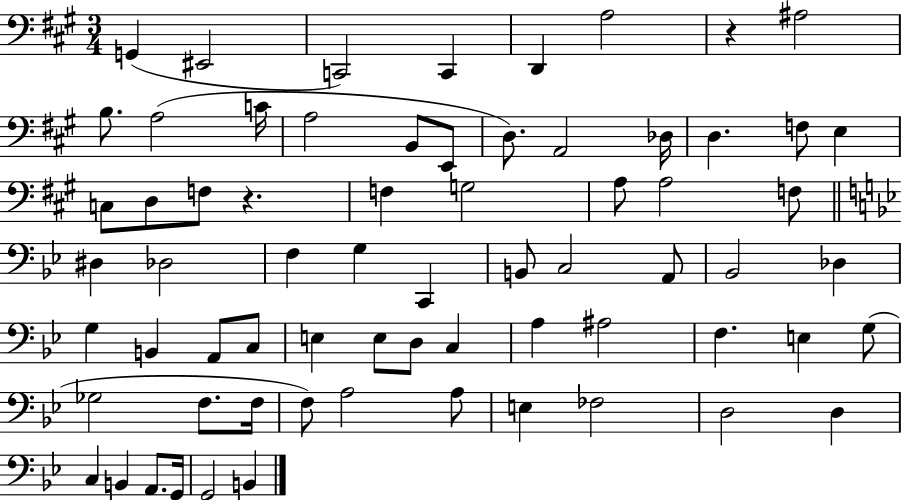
{
  \clef bass
  \numericTimeSignature
  \time 3/4
  \key a \major
  g,4( eis,2 | c,2) c,4 | d,4 a2 | r4 ais2 | \break b8. a2( c'16 | a2 b,8 e,8 | d8.) a,2 des16 | d4. f8 e4 | \break c8 d8 f8 r4. | f4 g2 | a8 a2 f8 | \bar "||" \break \key g \minor dis4 des2 | f4 g4 c,4 | b,8 c2 a,8 | bes,2 des4 | \break g4 b,4 a,8 c8 | e4 e8 d8 c4 | a4 ais2 | f4. e4 g8( | \break ges2 f8. f16 | f8) a2 a8 | e4 fes2 | d2 d4 | \break c4 b,4 a,8. g,16 | g,2 b,4 | \bar "|."
}